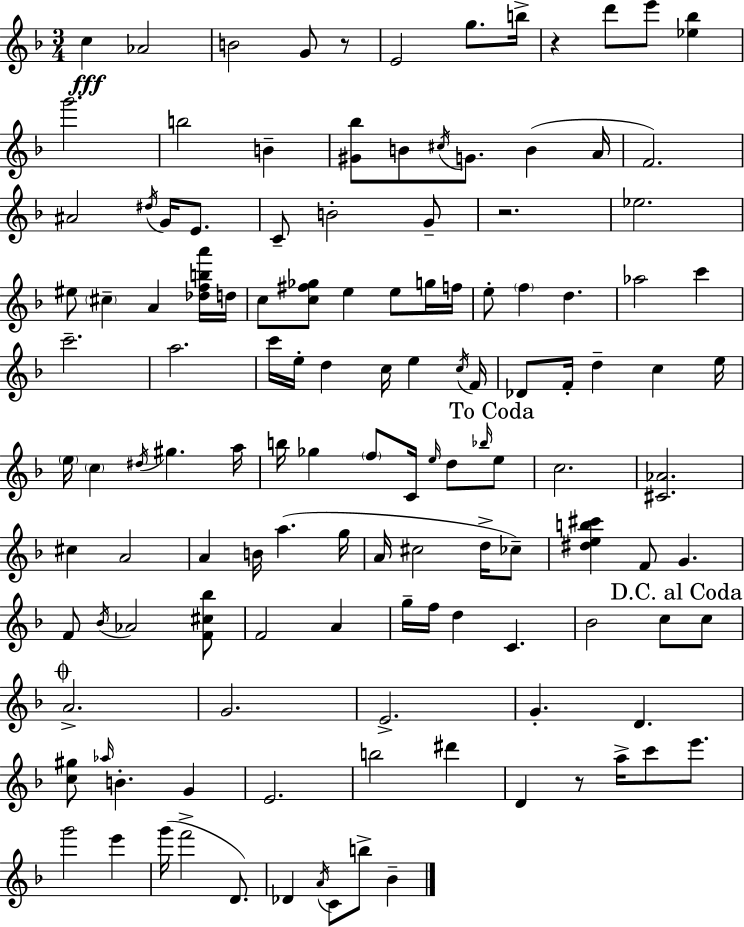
X:1
T:
M:3/4
L:1/8
K:Dm
!fff!c2 _A4 | =B4 G z | E4 g3/2 !accent!=b/2 | z2 d' e' [_eb]2 |
g'6 | =b4 !tenuto!=B2 | [^Gb] =B {/^c/2} =G3/2 (=B2 A/2 | F6) |
^A4 {/^d/2} G/2 E3/2 | !tenuto!C .=B4 !tenuto!G | z6 | _e6 |
^e !tenuto!^c2 A2 [_df=ba']/2 =d/2 | c [c^f_g] e2 e =g/2 =f/2 | .e f2 d3 | _a4 c'2 |
!tenuto!c'6 | a6 | c'/2 .e/2 d2 c/2 e2 {/c/2} F/2 | _D .F/2 !tenuto!=d2 c2 e/2 |
e/2 c2 {/^d/2} ^g3 a/2 | =b/2 _g2 f C/2 {e/2} d {_b/2} e "^To Coda"| c6 | [^C_A]6 |
^c2 A4 | A2 =B/2 (a3 g/2 | A/2 ^c4 !accent!d/2 !tenuto!_c) | [^de=b^c']2 F G3 |
F {/B/2} _A4 [F^cb] | F4 A2 | !tenuto!g/2 f/2 d2 C3 | B4 c c "^D.C. al Coda"|
!coda!!accent!A6 | G6 | !accent!E6 | .G3 D3 |
[c^g] {_a/2} .=B3 =G2 | E6 | =b4 ^d'2 | D2 z !accent!a/2 c' e'3/2 |
g'4 e'2 | (g'/2 !accent!f'4 D3/2) | _D2 {/A/2} C !accent!=b !tenuto!_B2 |]